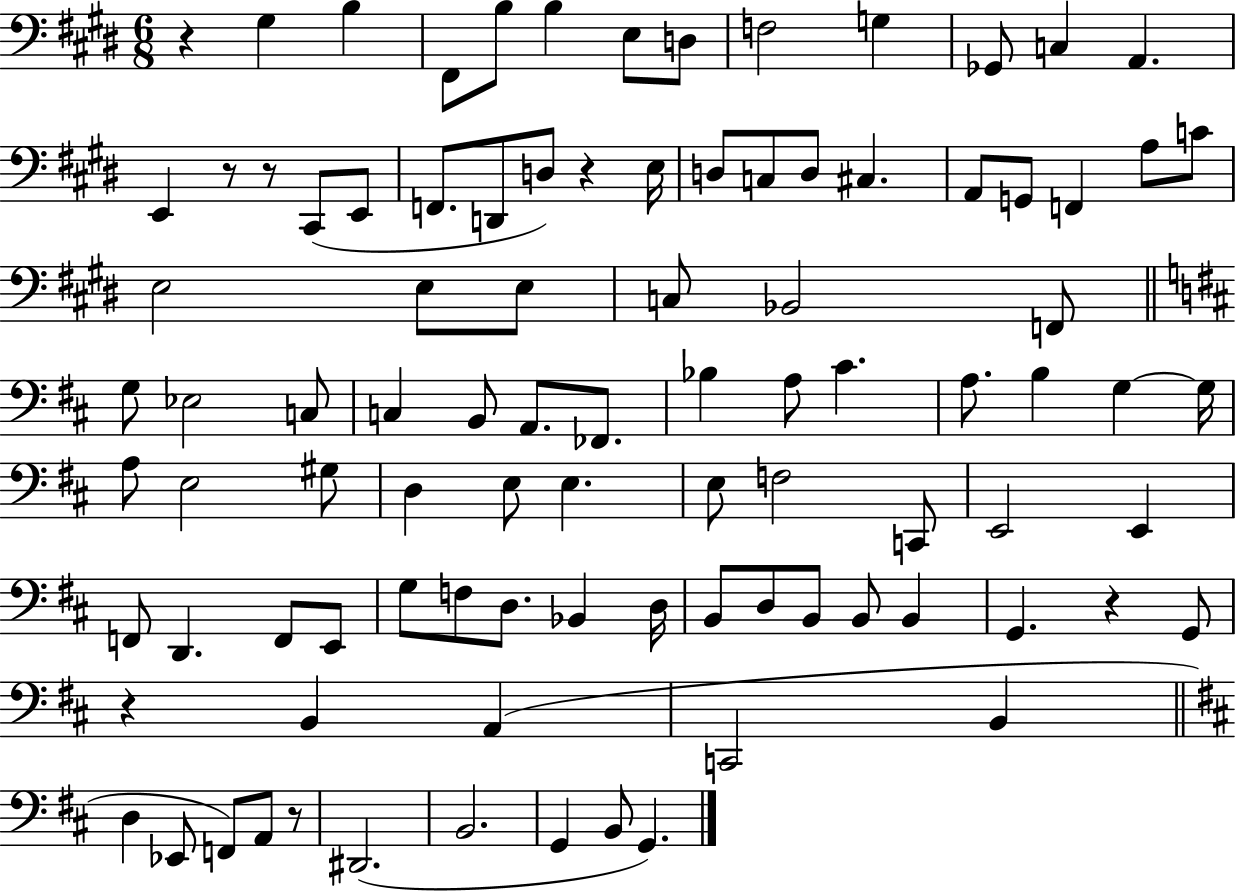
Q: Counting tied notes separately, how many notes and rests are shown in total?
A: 95